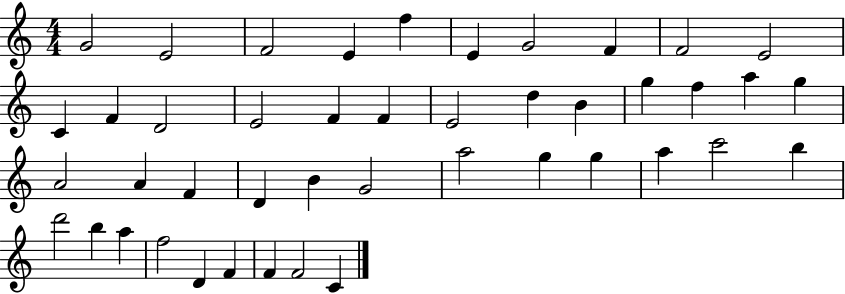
X:1
T:
M:4/4
L:1/8
K:C
G4 E4 | F4 E2 f2 | E2 G4 F2 | F4 E4 |
C2 F2 D4 | E4 F2 F2 | E4 d2 B2 | g2 f2 a2 g2 |
A4 A2 F2 | D2 B2 G4 | a4 g2 g2 | a2 c'4 b2 |
d'4 b2 a2 | f4 D2 F2 | F2 F4 C2 |]